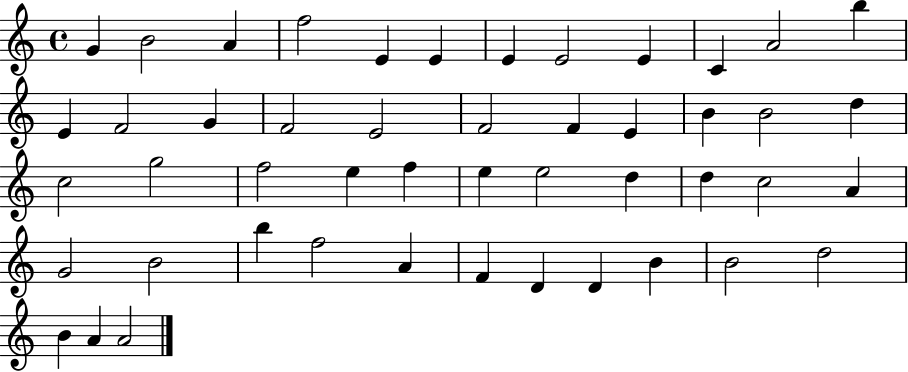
G4/q B4/h A4/q F5/h E4/q E4/q E4/q E4/h E4/q C4/q A4/h B5/q E4/q F4/h G4/q F4/h E4/h F4/h F4/q E4/q B4/q B4/h D5/q C5/h G5/h F5/h E5/q F5/q E5/q E5/h D5/q D5/q C5/h A4/q G4/h B4/h B5/q F5/h A4/q F4/q D4/q D4/q B4/q B4/h D5/h B4/q A4/q A4/h